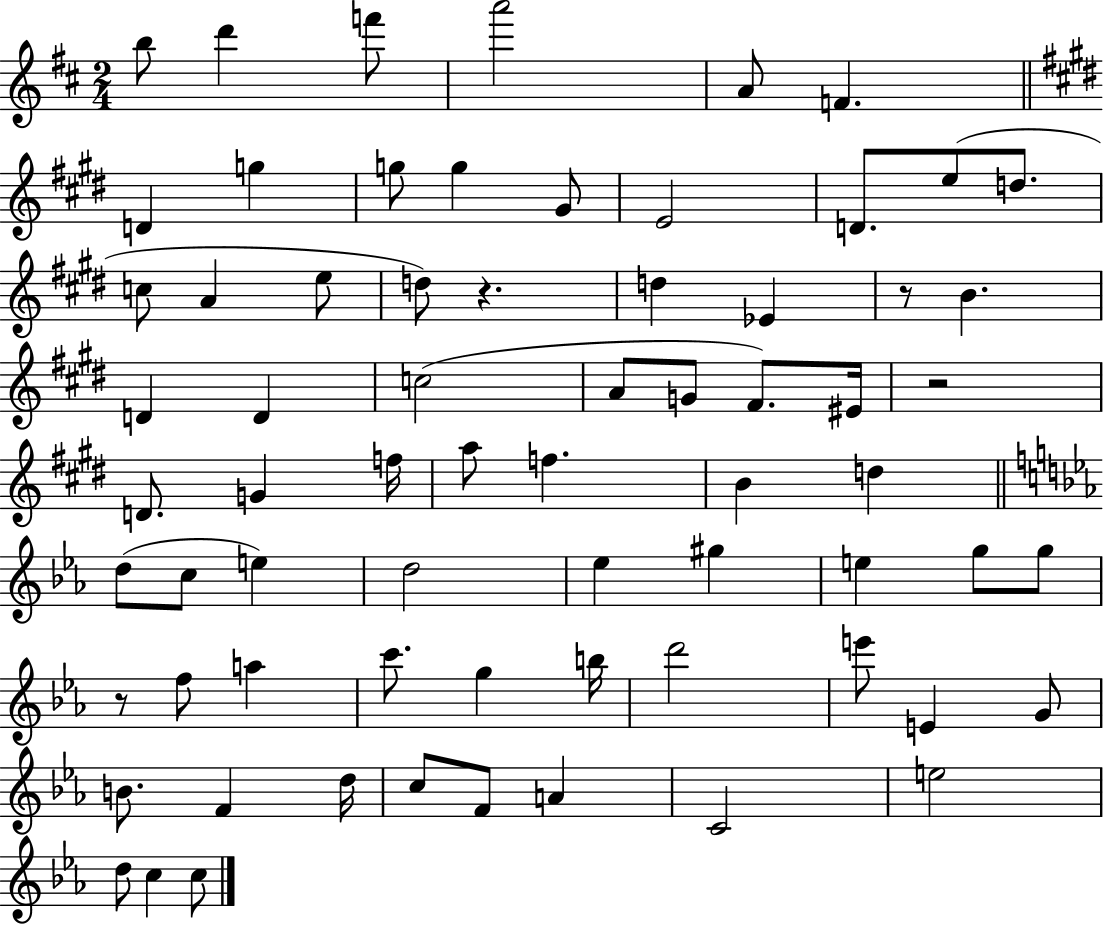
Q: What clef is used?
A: treble